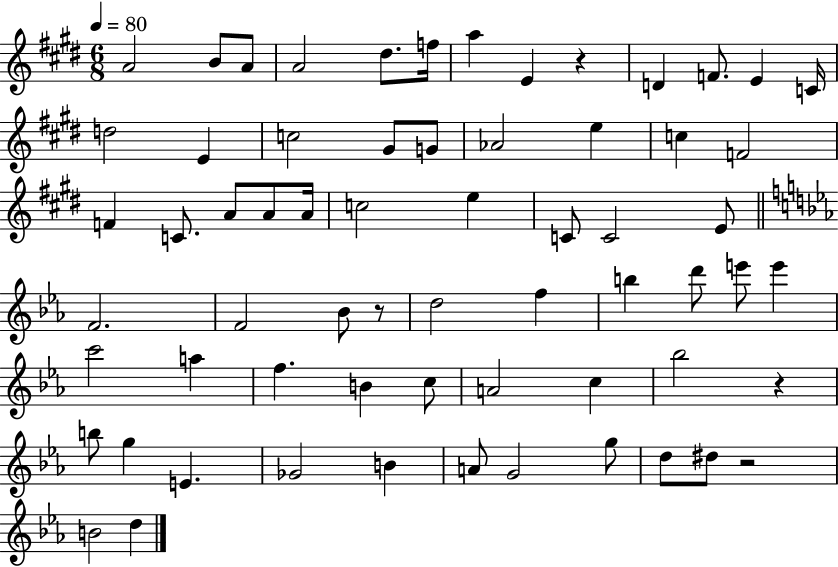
{
  \clef treble
  \numericTimeSignature
  \time 6/8
  \key e \major
  \tempo 4 = 80
  a'2 b'8 a'8 | a'2 dis''8. f''16 | a''4 e'4 r4 | d'4 f'8. e'4 c'16 | \break d''2 e'4 | c''2 gis'8 g'8 | aes'2 e''4 | c''4 f'2 | \break f'4 c'8. a'8 a'8 a'16 | c''2 e''4 | c'8 c'2 e'8 | \bar "||" \break \key ees \major f'2. | f'2 bes'8 r8 | d''2 f''4 | b''4 d'''8 e'''8 e'''4 | \break c'''2 a''4 | f''4. b'4 c''8 | a'2 c''4 | bes''2 r4 | \break b''8 g''4 e'4. | ges'2 b'4 | a'8 g'2 g''8 | d''8 dis''8 r2 | \break b'2 d''4 | \bar "|."
}